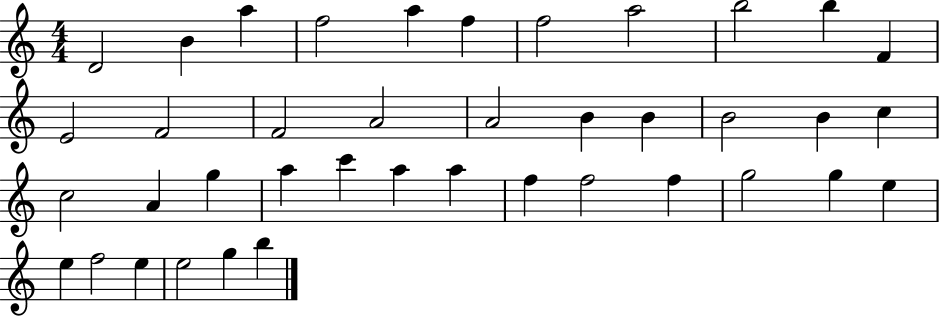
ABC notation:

X:1
T:
M:4/4
L:1/8
K:C
D4 B2 a2 | f4 a2 f2 | f4 a4 | b4 b2 F2 |
E4 F4 | F4 A4 | A4 B2 B2 | B4 B2 c2 |
c4 A2 g2 | a2 c'2 a2 a2 | f2 f4 f2 | g4 g2 e2 |
e2 f4 e2 | e4 g2 b2 |]